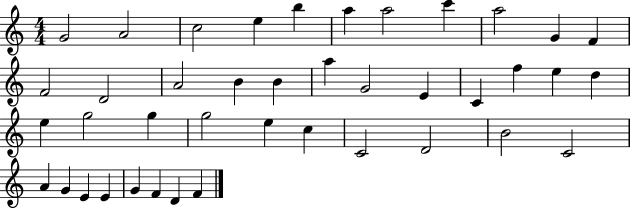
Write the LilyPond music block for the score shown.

{
  \clef treble
  \numericTimeSignature
  \time 4/4
  \key c \major
  g'2 a'2 | c''2 e''4 b''4 | a''4 a''2 c'''4 | a''2 g'4 f'4 | \break f'2 d'2 | a'2 b'4 b'4 | a''4 g'2 e'4 | c'4 f''4 e''4 d''4 | \break e''4 g''2 g''4 | g''2 e''4 c''4 | c'2 d'2 | b'2 c'2 | \break a'4 g'4 e'4 e'4 | g'4 f'4 d'4 f'4 | \bar "|."
}